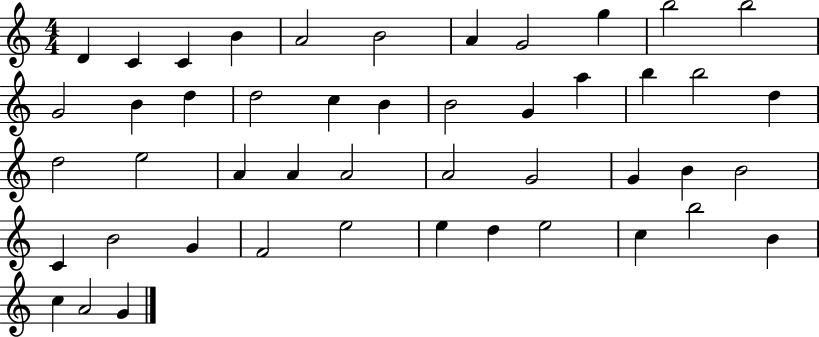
{
  \clef treble
  \numericTimeSignature
  \time 4/4
  \key c \major
  d'4 c'4 c'4 b'4 | a'2 b'2 | a'4 g'2 g''4 | b''2 b''2 | \break g'2 b'4 d''4 | d''2 c''4 b'4 | b'2 g'4 a''4 | b''4 b''2 d''4 | \break d''2 e''2 | a'4 a'4 a'2 | a'2 g'2 | g'4 b'4 b'2 | \break c'4 b'2 g'4 | f'2 e''2 | e''4 d''4 e''2 | c''4 b''2 b'4 | \break c''4 a'2 g'4 | \bar "|."
}